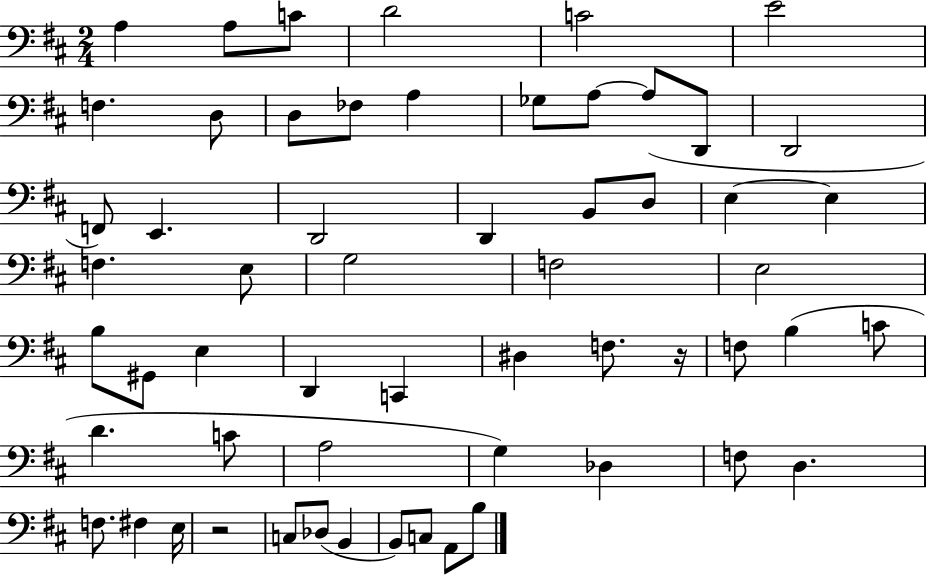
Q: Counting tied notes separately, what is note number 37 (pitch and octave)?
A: F3